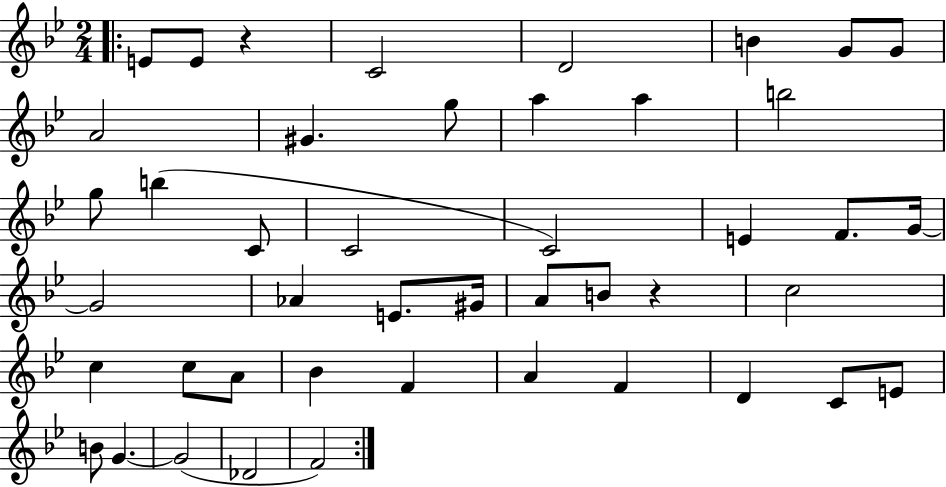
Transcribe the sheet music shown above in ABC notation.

X:1
T:
M:2/4
L:1/8
K:Bb
|: =E =E z2 | C4 | D4 | =B2 G G |
A4 | ^G3 =g | a2 a2 | =b4 |
g (=b2 C | C4 | C4) | =E2 F3/2 G/2- |
G4 | _A2 =E3/2 ^G/2 | A =B z2 | c4 |
c2 c A | B2 F2 | A2 F2 | D2 C =E |
=B G3- | (G4 | _D4 | F4) :|